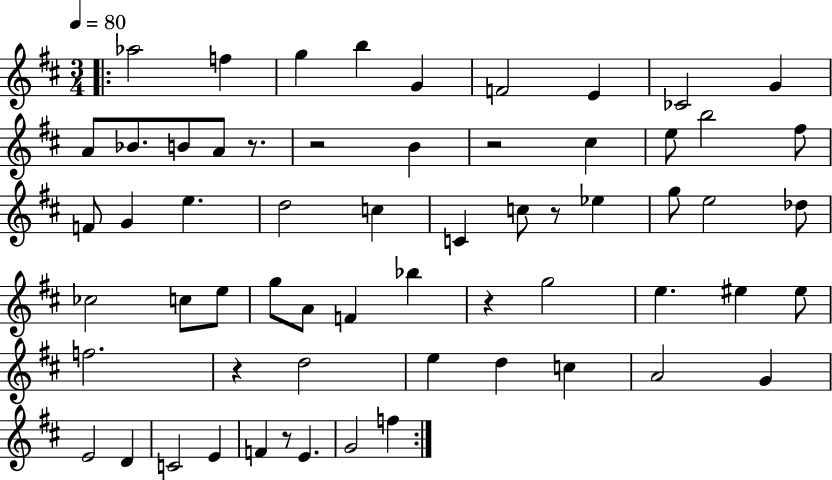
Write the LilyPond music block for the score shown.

{
  \clef treble
  \numericTimeSignature
  \time 3/4
  \key d \major
  \tempo 4 = 80
  \repeat volta 2 { \bar ".|:" aes''2 f''4 | g''4 b''4 g'4 | f'2 e'4 | ces'2 g'4 | \break a'8 bes'8. b'8 a'8 r8. | r2 b'4 | r2 cis''4 | e''8 b''2 fis''8 | \break f'8 g'4 e''4. | d''2 c''4 | c'4 c''8 r8 ees''4 | g''8 e''2 des''8 | \break ces''2 c''8 e''8 | g''8 a'8 f'4 bes''4 | r4 g''2 | e''4. eis''4 eis''8 | \break f''2. | r4 d''2 | e''4 d''4 c''4 | a'2 g'4 | \break e'2 d'4 | c'2 e'4 | f'4 r8 e'4. | g'2 f''4 | \break }
}